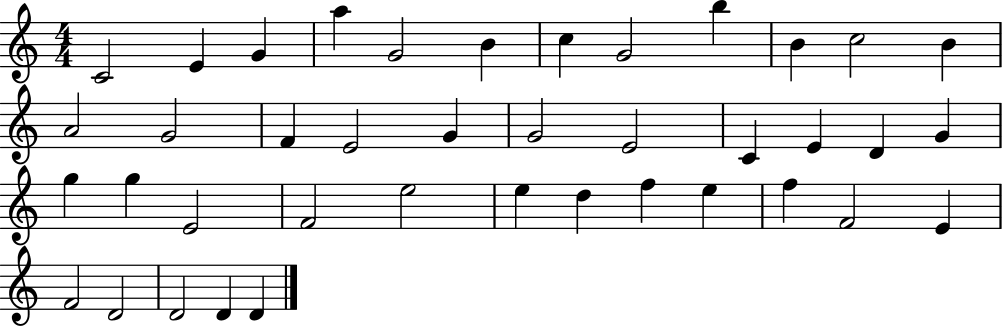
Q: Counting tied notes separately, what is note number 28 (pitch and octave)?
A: E5